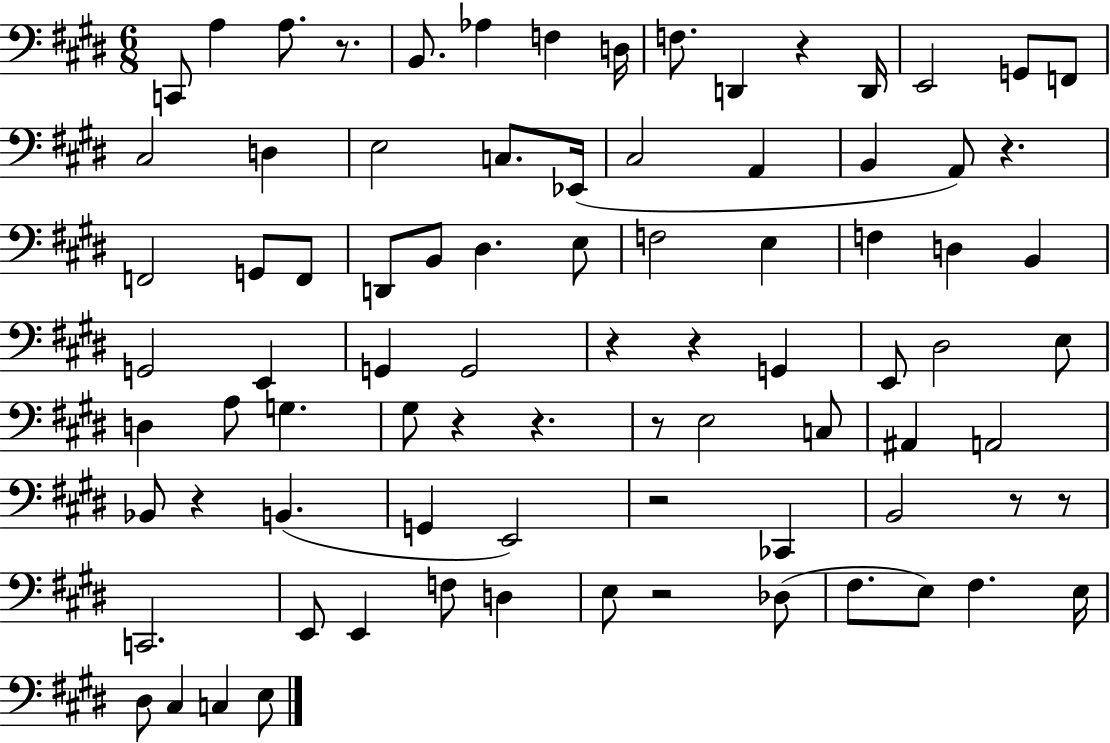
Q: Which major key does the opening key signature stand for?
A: E major